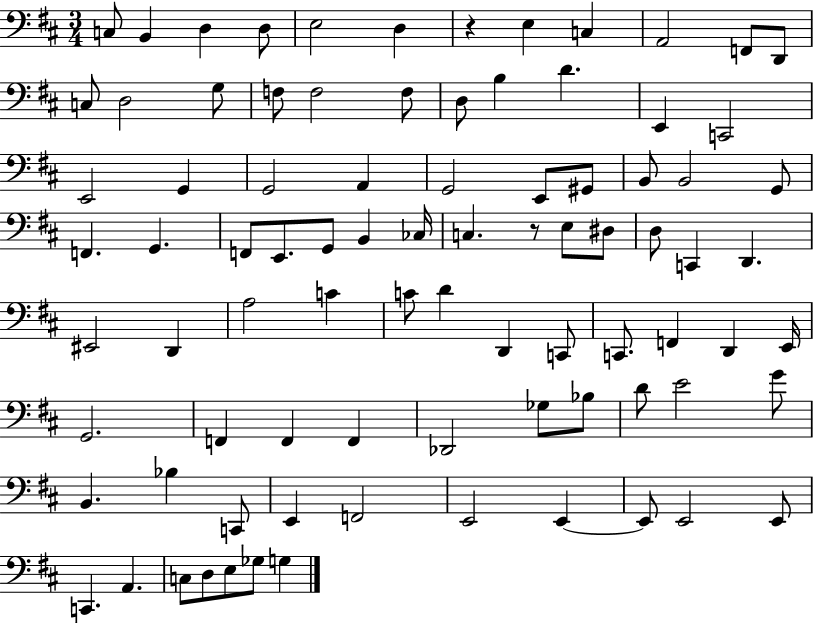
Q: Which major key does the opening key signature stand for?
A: D major